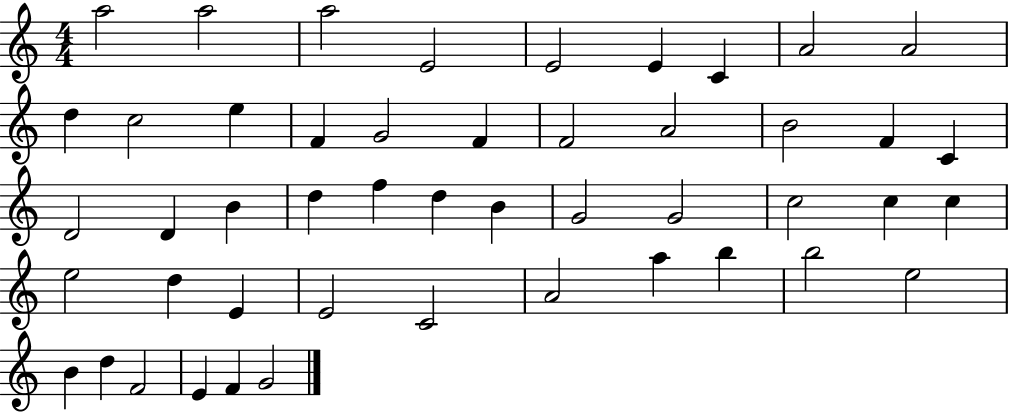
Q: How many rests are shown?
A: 0